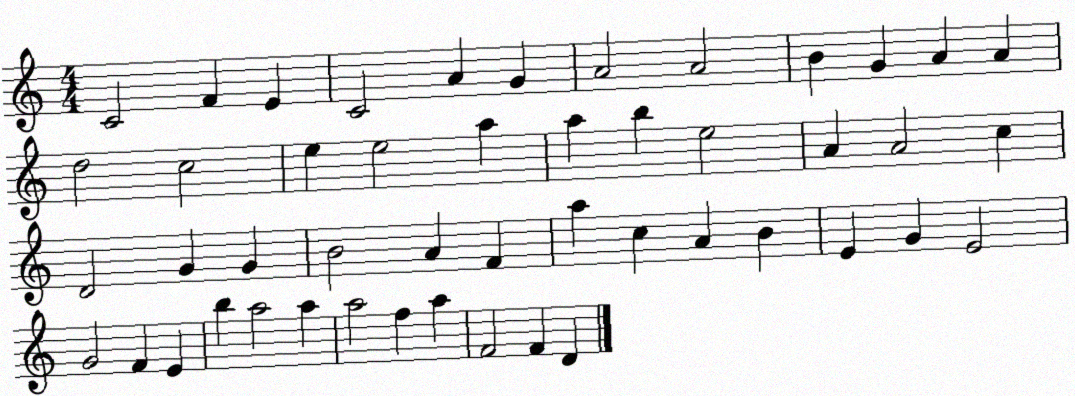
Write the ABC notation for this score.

X:1
T:
M:4/4
L:1/8
K:C
C4 F2 E2 | C4 A2 G2 | A4 A4 | B2 G2 A2 A2 |
d4 c4 | e2 e4 a2 | a2 b2 e4 | A2 A4 c2 |
D4 G2 G2 | B4 A2 F2 | a2 c2 A2 B2 | E2 G2 E4 |
G4 F2 E2 | b2 a4 a2 | a4 f2 a2 | F4 F2 D2 |]